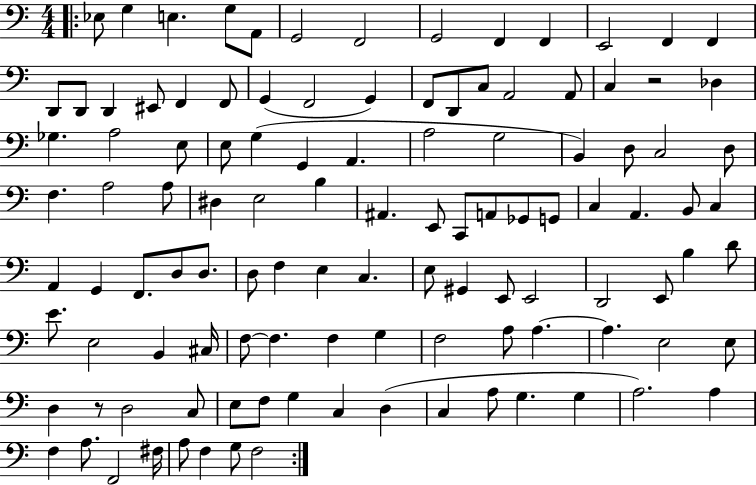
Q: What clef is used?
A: bass